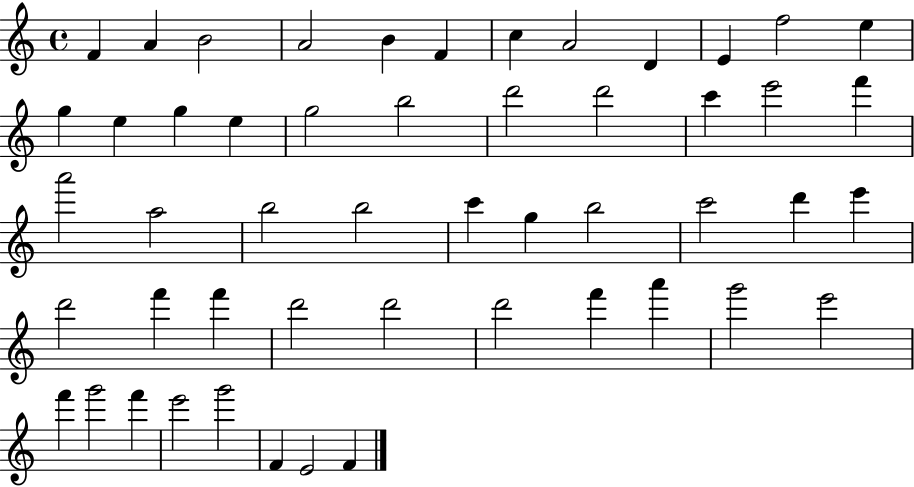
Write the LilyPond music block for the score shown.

{
  \clef treble
  \time 4/4
  \defaultTimeSignature
  \key c \major
  f'4 a'4 b'2 | a'2 b'4 f'4 | c''4 a'2 d'4 | e'4 f''2 e''4 | \break g''4 e''4 g''4 e''4 | g''2 b''2 | d'''2 d'''2 | c'''4 e'''2 f'''4 | \break a'''2 a''2 | b''2 b''2 | c'''4 g''4 b''2 | c'''2 d'''4 e'''4 | \break d'''2 f'''4 f'''4 | d'''2 d'''2 | d'''2 f'''4 a'''4 | g'''2 e'''2 | \break f'''4 g'''2 f'''4 | e'''2 g'''2 | f'4 e'2 f'4 | \bar "|."
}